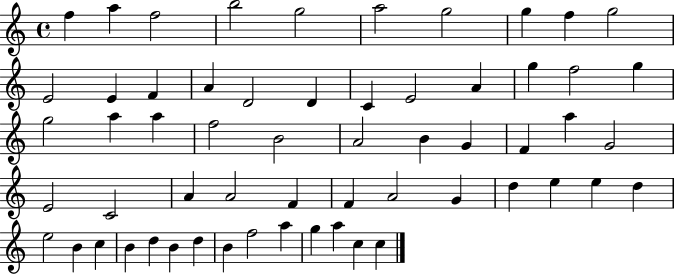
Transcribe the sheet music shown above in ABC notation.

X:1
T:
M:C
L:1/8
K:C
f2 a2 f4 | b4 g4 | a4 g4 | g2 f2 g4 |
E4 E2 F2 | A2 D4 D2 | C2 E4 A2 | g2 f4 g2 |
g4 a2 a2 | f4 B4 | A4 B2 G2 | F2 a2 G4 |
E4 C4 | A2 A4 F2 | F2 A4 G2 | d2 e2 e2 d2 |
e4 B2 c2 | B2 d2 B2 d2 | B2 f4 a2 | g2 a2 c2 c2 |]